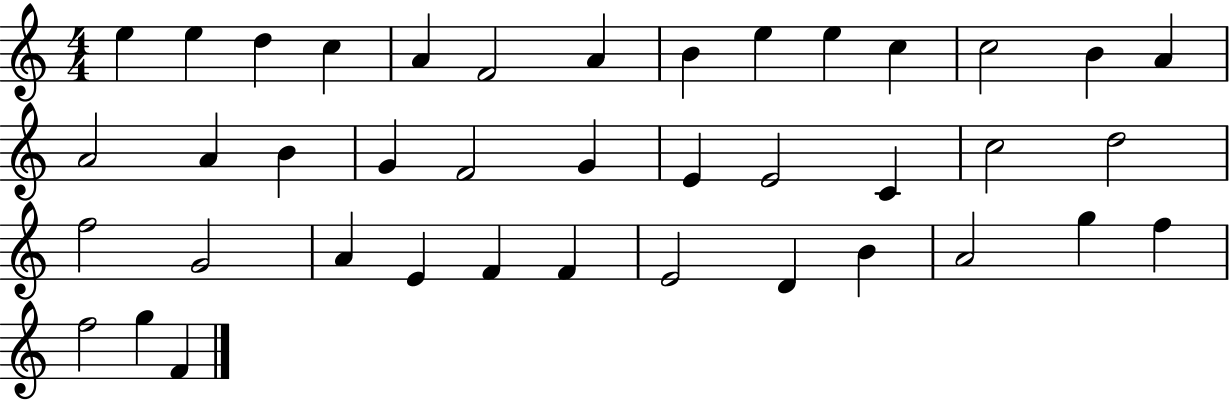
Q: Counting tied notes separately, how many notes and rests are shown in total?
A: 40